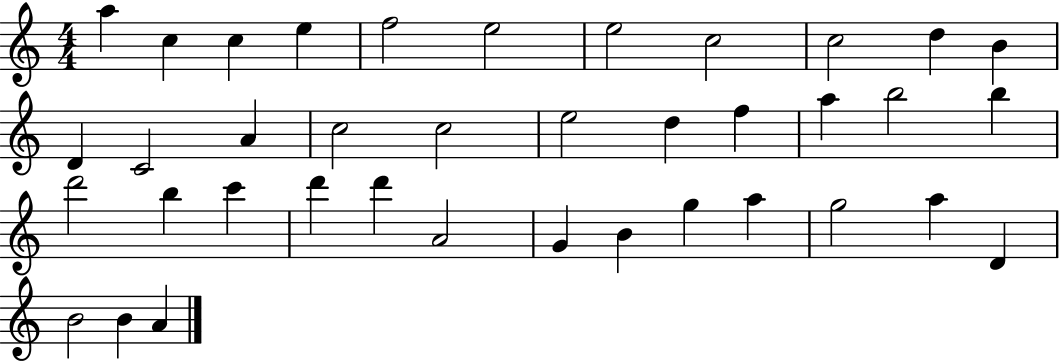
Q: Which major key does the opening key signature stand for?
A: C major